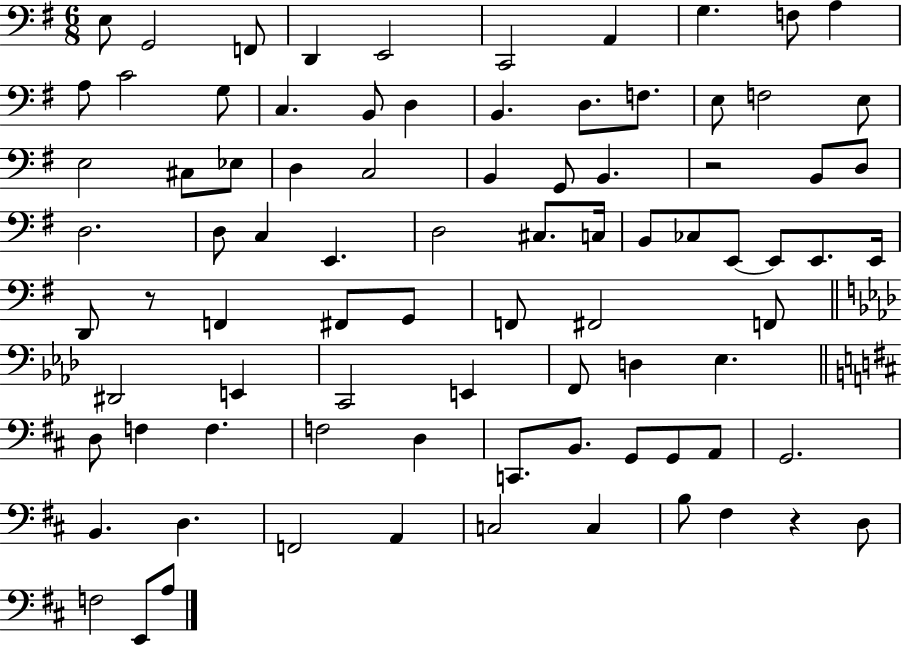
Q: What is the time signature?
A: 6/8